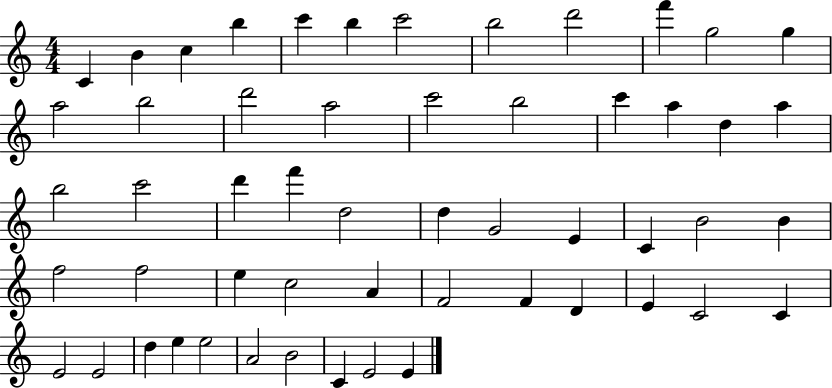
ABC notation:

X:1
T:
M:4/4
L:1/8
K:C
C2 B2 c2 b2 | c'2 b2 c'4 | b4 d'4 | f'2 g4 g2 |
a4 b4 | d'4 a4 | c'4 b4 | c'2 a2 d2 a2 |
b4 c'4 | d'2 f'2 d4 | d2 G4 E2 | C2 B4 B2 |
f4 f4 | e2 c4 A2 | F4 F2 D2 | E2 C4 C2 |
E4 E4 | d2 e2 e4 | A4 B4 | C2 E4 E2 |]